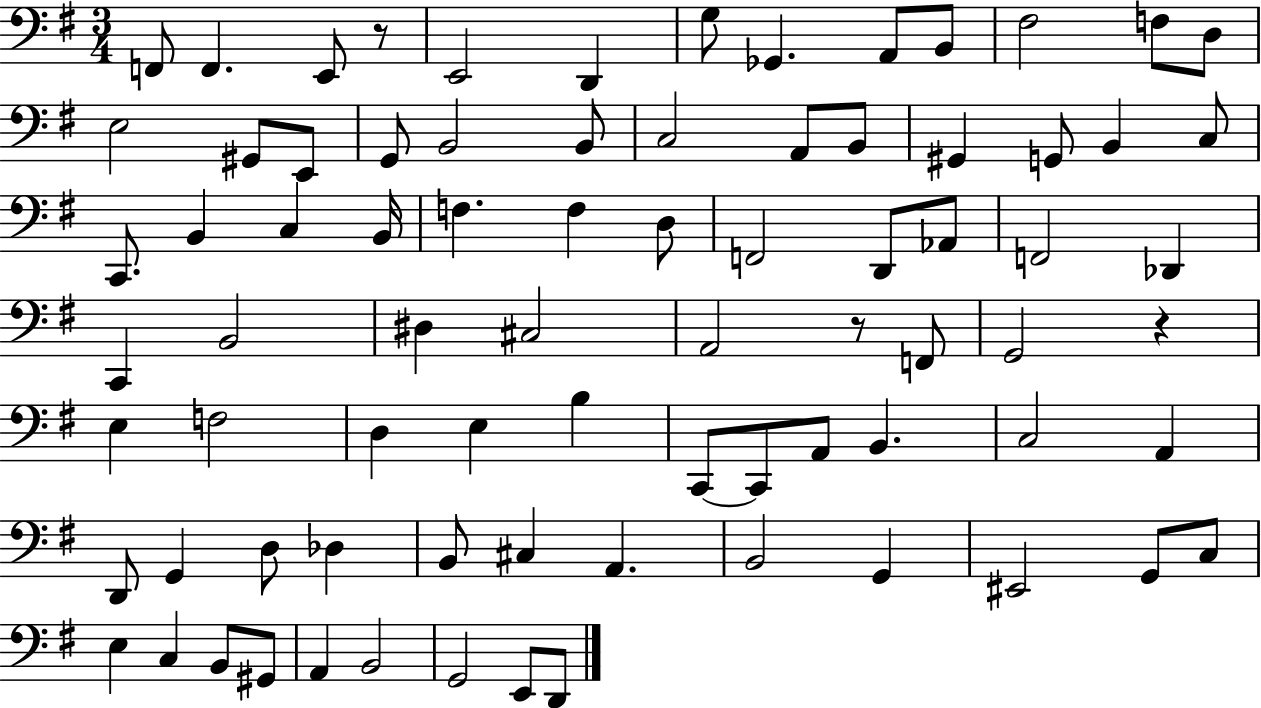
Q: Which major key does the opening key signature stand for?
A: G major